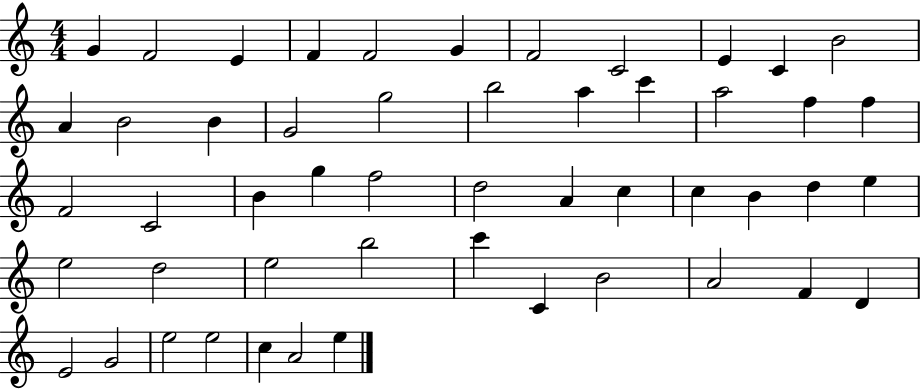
{
  \clef treble
  \numericTimeSignature
  \time 4/4
  \key c \major
  g'4 f'2 e'4 | f'4 f'2 g'4 | f'2 c'2 | e'4 c'4 b'2 | \break a'4 b'2 b'4 | g'2 g''2 | b''2 a''4 c'''4 | a''2 f''4 f''4 | \break f'2 c'2 | b'4 g''4 f''2 | d''2 a'4 c''4 | c''4 b'4 d''4 e''4 | \break e''2 d''2 | e''2 b''2 | c'''4 c'4 b'2 | a'2 f'4 d'4 | \break e'2 g'2 | e''2 e''2 | c''4 a'2 e''4 | \bar "|."
}